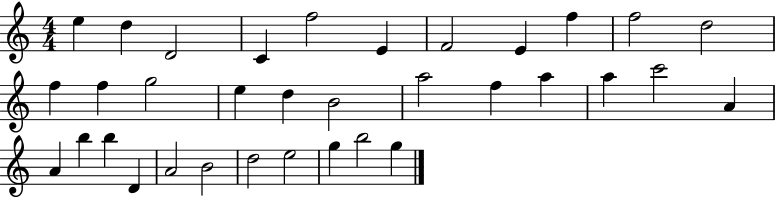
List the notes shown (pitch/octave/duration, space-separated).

E5/q D5/q D4/h C4/q F5/h E4/q F4/h E4/q F5/q F5/h D5/h F5/q F5/q G5/h E5/q D5/q B4/h A5/h F5/q A5/q A5/q C6/h A4/q A4/q B5/q B5/q D4/q A4/h B4/h D5/h E5/h G5/q B5/h G5/q